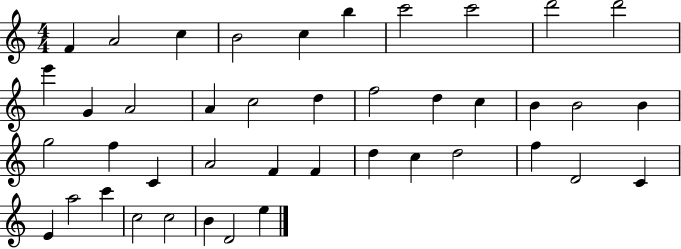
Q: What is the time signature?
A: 4/4